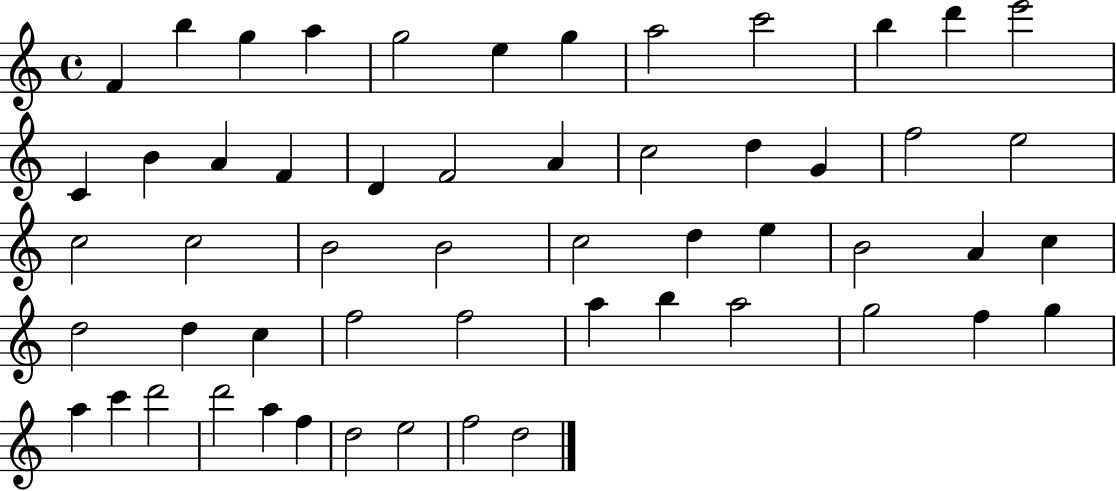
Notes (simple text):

F4/q B5/q G5/q A5/q G5/h E5/q G5/q A5/h C6/h B5/q D6/q E6/h C4/q B4/q A4/q F4/q D4/q F4/h A4/q C5/h D5/q G4/q F5/h E5/h C5/h C5/h B4/h B4/h C5/h D5/q E5/q B4/h A4/q C5/q D5/h D5/q C5/q F5/h F5/h A5/q B5/q A5/h G5/h F5/q G5/q A5/q C6/q D6/h D6/h A5/q F5/q D5/h E5/h F5/h D5/h